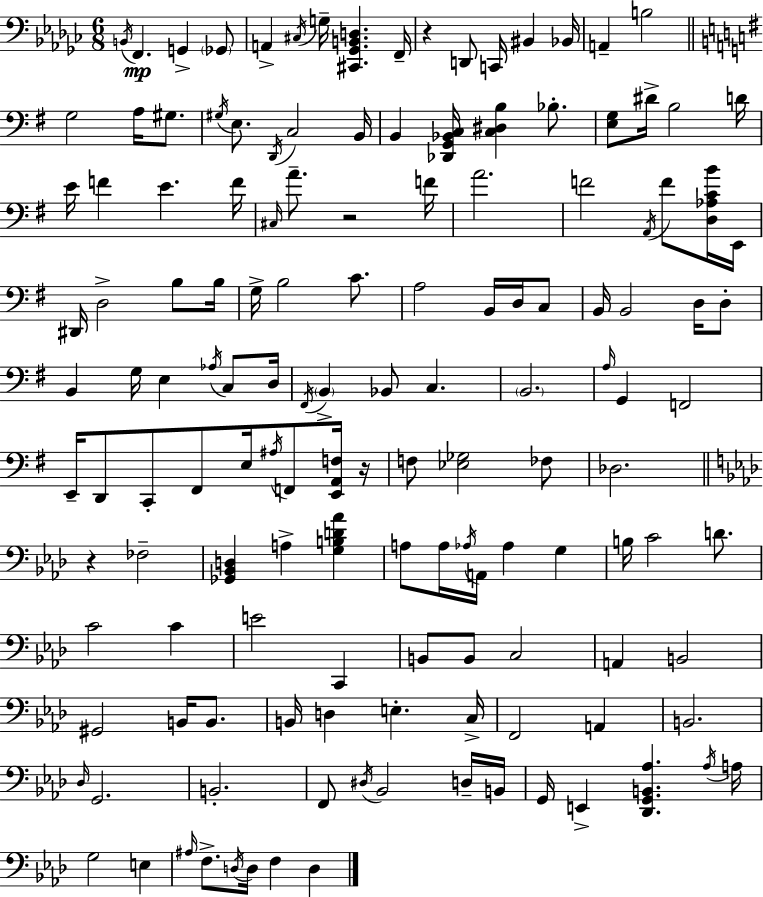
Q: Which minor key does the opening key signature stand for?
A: Eb minor